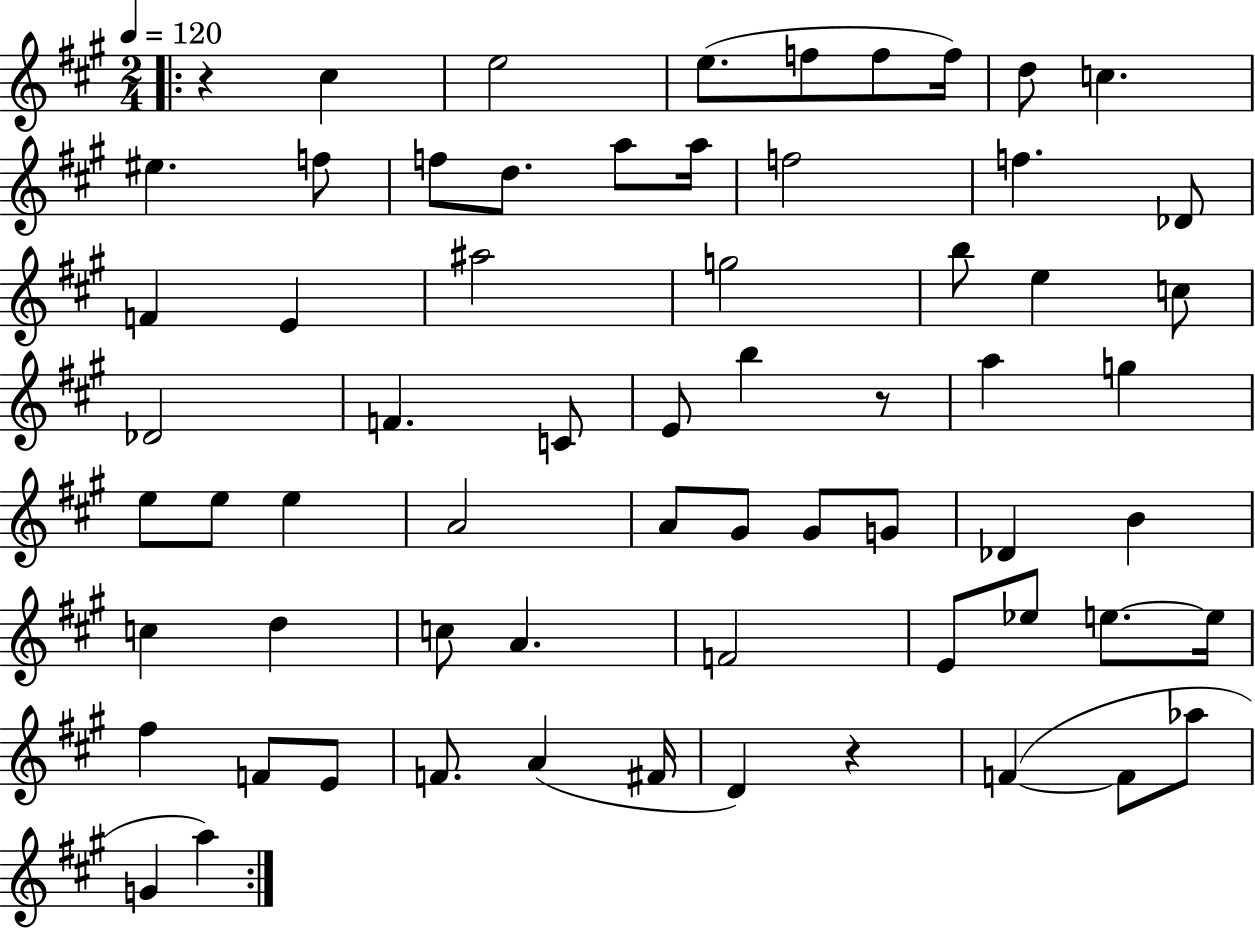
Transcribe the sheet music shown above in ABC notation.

X:1
T:
M:2/4
L:1/8
Q:1/4=120
K:A
|: z2 c2 | e4 | (e3/2 =f =f =f/2) | d =c3 |
^e3 =f | =f d3/2 a a/2 | =f4 | =f3 _D |
=F2 E2 | ^a4 | =g4 | b e2 =c |
_D4 | =F3 =C | E b2 z | a2 =g2 |
e e e2 | A4 | A G G =G | _D2 B2 |
=c2 d2 | =c A3 | =F4 | E _e =e3/2- =e/2 |
f2 =F E | =F3/2 (A2 ^F/2 | D2) z2 | (=F2- =F _a |
=G2 a2) :|